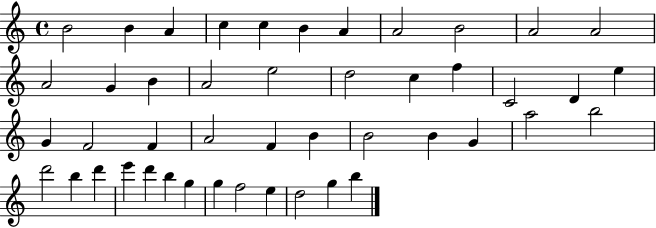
B4/h B4/q A4/q C5/q C5/q B4/q A4/q A4/h B4/h A4/h A4/h A4/h G4/q B4/q A4/h E5/h D5/h C5/q F5/q C4/h D4/q E5/q G4/q F4/h F4/q A4/h F4/q B4/q B4/h B4/q G4/q A5/h B5/h D6/h B5/q D6/q E6/q D6/q B5/q G5/q G5/q F5/h E5/q D5/h G5/q B5/q